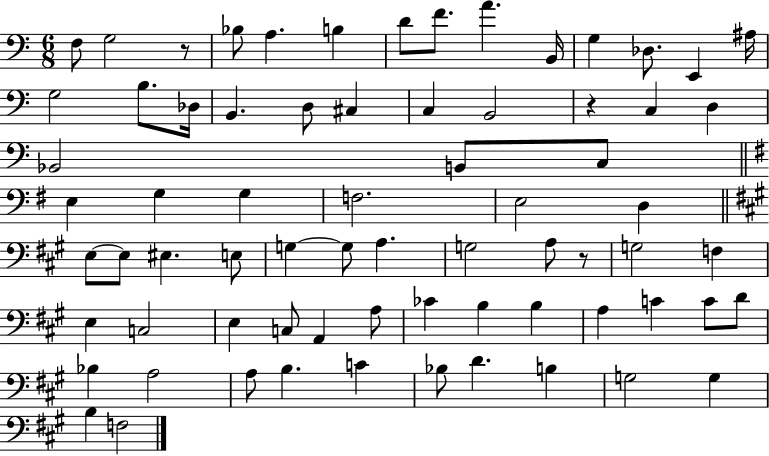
X:1
T:
M:6/8
L:1/8
K:C clef=bass
F, G,4 z | _B, A,3 =B,2 | D F3/2 A3 B,,/2 | G,2 _D,3/2 E,,2 ^A,/2 |
G,4 B,3/2 _D,/2 | B,,3 D, ^C,2 | C,2 B,,4 | z2 C,2 D,2 |
_B,,4 =B,, C, ||
K:Em clef=bass
E,2 G,2 G,2 | =F,6 | E,4 D,2 ||
K:A clef=bass
E,- E, ^E,3 =E, | =G,2- =G, A,3 | =G,4 A, z | =G,4 =F,2 |
E,2 =C,4 | E,2 =C, A,,2 A, | _C2 B,2 B,2 | A,2 =C2 =C D |
_B,2 A,4 | A, B,3 =C2 | _B, D3 =B,2 | =G,4 =G,2 |
B,2 =F,4 |]